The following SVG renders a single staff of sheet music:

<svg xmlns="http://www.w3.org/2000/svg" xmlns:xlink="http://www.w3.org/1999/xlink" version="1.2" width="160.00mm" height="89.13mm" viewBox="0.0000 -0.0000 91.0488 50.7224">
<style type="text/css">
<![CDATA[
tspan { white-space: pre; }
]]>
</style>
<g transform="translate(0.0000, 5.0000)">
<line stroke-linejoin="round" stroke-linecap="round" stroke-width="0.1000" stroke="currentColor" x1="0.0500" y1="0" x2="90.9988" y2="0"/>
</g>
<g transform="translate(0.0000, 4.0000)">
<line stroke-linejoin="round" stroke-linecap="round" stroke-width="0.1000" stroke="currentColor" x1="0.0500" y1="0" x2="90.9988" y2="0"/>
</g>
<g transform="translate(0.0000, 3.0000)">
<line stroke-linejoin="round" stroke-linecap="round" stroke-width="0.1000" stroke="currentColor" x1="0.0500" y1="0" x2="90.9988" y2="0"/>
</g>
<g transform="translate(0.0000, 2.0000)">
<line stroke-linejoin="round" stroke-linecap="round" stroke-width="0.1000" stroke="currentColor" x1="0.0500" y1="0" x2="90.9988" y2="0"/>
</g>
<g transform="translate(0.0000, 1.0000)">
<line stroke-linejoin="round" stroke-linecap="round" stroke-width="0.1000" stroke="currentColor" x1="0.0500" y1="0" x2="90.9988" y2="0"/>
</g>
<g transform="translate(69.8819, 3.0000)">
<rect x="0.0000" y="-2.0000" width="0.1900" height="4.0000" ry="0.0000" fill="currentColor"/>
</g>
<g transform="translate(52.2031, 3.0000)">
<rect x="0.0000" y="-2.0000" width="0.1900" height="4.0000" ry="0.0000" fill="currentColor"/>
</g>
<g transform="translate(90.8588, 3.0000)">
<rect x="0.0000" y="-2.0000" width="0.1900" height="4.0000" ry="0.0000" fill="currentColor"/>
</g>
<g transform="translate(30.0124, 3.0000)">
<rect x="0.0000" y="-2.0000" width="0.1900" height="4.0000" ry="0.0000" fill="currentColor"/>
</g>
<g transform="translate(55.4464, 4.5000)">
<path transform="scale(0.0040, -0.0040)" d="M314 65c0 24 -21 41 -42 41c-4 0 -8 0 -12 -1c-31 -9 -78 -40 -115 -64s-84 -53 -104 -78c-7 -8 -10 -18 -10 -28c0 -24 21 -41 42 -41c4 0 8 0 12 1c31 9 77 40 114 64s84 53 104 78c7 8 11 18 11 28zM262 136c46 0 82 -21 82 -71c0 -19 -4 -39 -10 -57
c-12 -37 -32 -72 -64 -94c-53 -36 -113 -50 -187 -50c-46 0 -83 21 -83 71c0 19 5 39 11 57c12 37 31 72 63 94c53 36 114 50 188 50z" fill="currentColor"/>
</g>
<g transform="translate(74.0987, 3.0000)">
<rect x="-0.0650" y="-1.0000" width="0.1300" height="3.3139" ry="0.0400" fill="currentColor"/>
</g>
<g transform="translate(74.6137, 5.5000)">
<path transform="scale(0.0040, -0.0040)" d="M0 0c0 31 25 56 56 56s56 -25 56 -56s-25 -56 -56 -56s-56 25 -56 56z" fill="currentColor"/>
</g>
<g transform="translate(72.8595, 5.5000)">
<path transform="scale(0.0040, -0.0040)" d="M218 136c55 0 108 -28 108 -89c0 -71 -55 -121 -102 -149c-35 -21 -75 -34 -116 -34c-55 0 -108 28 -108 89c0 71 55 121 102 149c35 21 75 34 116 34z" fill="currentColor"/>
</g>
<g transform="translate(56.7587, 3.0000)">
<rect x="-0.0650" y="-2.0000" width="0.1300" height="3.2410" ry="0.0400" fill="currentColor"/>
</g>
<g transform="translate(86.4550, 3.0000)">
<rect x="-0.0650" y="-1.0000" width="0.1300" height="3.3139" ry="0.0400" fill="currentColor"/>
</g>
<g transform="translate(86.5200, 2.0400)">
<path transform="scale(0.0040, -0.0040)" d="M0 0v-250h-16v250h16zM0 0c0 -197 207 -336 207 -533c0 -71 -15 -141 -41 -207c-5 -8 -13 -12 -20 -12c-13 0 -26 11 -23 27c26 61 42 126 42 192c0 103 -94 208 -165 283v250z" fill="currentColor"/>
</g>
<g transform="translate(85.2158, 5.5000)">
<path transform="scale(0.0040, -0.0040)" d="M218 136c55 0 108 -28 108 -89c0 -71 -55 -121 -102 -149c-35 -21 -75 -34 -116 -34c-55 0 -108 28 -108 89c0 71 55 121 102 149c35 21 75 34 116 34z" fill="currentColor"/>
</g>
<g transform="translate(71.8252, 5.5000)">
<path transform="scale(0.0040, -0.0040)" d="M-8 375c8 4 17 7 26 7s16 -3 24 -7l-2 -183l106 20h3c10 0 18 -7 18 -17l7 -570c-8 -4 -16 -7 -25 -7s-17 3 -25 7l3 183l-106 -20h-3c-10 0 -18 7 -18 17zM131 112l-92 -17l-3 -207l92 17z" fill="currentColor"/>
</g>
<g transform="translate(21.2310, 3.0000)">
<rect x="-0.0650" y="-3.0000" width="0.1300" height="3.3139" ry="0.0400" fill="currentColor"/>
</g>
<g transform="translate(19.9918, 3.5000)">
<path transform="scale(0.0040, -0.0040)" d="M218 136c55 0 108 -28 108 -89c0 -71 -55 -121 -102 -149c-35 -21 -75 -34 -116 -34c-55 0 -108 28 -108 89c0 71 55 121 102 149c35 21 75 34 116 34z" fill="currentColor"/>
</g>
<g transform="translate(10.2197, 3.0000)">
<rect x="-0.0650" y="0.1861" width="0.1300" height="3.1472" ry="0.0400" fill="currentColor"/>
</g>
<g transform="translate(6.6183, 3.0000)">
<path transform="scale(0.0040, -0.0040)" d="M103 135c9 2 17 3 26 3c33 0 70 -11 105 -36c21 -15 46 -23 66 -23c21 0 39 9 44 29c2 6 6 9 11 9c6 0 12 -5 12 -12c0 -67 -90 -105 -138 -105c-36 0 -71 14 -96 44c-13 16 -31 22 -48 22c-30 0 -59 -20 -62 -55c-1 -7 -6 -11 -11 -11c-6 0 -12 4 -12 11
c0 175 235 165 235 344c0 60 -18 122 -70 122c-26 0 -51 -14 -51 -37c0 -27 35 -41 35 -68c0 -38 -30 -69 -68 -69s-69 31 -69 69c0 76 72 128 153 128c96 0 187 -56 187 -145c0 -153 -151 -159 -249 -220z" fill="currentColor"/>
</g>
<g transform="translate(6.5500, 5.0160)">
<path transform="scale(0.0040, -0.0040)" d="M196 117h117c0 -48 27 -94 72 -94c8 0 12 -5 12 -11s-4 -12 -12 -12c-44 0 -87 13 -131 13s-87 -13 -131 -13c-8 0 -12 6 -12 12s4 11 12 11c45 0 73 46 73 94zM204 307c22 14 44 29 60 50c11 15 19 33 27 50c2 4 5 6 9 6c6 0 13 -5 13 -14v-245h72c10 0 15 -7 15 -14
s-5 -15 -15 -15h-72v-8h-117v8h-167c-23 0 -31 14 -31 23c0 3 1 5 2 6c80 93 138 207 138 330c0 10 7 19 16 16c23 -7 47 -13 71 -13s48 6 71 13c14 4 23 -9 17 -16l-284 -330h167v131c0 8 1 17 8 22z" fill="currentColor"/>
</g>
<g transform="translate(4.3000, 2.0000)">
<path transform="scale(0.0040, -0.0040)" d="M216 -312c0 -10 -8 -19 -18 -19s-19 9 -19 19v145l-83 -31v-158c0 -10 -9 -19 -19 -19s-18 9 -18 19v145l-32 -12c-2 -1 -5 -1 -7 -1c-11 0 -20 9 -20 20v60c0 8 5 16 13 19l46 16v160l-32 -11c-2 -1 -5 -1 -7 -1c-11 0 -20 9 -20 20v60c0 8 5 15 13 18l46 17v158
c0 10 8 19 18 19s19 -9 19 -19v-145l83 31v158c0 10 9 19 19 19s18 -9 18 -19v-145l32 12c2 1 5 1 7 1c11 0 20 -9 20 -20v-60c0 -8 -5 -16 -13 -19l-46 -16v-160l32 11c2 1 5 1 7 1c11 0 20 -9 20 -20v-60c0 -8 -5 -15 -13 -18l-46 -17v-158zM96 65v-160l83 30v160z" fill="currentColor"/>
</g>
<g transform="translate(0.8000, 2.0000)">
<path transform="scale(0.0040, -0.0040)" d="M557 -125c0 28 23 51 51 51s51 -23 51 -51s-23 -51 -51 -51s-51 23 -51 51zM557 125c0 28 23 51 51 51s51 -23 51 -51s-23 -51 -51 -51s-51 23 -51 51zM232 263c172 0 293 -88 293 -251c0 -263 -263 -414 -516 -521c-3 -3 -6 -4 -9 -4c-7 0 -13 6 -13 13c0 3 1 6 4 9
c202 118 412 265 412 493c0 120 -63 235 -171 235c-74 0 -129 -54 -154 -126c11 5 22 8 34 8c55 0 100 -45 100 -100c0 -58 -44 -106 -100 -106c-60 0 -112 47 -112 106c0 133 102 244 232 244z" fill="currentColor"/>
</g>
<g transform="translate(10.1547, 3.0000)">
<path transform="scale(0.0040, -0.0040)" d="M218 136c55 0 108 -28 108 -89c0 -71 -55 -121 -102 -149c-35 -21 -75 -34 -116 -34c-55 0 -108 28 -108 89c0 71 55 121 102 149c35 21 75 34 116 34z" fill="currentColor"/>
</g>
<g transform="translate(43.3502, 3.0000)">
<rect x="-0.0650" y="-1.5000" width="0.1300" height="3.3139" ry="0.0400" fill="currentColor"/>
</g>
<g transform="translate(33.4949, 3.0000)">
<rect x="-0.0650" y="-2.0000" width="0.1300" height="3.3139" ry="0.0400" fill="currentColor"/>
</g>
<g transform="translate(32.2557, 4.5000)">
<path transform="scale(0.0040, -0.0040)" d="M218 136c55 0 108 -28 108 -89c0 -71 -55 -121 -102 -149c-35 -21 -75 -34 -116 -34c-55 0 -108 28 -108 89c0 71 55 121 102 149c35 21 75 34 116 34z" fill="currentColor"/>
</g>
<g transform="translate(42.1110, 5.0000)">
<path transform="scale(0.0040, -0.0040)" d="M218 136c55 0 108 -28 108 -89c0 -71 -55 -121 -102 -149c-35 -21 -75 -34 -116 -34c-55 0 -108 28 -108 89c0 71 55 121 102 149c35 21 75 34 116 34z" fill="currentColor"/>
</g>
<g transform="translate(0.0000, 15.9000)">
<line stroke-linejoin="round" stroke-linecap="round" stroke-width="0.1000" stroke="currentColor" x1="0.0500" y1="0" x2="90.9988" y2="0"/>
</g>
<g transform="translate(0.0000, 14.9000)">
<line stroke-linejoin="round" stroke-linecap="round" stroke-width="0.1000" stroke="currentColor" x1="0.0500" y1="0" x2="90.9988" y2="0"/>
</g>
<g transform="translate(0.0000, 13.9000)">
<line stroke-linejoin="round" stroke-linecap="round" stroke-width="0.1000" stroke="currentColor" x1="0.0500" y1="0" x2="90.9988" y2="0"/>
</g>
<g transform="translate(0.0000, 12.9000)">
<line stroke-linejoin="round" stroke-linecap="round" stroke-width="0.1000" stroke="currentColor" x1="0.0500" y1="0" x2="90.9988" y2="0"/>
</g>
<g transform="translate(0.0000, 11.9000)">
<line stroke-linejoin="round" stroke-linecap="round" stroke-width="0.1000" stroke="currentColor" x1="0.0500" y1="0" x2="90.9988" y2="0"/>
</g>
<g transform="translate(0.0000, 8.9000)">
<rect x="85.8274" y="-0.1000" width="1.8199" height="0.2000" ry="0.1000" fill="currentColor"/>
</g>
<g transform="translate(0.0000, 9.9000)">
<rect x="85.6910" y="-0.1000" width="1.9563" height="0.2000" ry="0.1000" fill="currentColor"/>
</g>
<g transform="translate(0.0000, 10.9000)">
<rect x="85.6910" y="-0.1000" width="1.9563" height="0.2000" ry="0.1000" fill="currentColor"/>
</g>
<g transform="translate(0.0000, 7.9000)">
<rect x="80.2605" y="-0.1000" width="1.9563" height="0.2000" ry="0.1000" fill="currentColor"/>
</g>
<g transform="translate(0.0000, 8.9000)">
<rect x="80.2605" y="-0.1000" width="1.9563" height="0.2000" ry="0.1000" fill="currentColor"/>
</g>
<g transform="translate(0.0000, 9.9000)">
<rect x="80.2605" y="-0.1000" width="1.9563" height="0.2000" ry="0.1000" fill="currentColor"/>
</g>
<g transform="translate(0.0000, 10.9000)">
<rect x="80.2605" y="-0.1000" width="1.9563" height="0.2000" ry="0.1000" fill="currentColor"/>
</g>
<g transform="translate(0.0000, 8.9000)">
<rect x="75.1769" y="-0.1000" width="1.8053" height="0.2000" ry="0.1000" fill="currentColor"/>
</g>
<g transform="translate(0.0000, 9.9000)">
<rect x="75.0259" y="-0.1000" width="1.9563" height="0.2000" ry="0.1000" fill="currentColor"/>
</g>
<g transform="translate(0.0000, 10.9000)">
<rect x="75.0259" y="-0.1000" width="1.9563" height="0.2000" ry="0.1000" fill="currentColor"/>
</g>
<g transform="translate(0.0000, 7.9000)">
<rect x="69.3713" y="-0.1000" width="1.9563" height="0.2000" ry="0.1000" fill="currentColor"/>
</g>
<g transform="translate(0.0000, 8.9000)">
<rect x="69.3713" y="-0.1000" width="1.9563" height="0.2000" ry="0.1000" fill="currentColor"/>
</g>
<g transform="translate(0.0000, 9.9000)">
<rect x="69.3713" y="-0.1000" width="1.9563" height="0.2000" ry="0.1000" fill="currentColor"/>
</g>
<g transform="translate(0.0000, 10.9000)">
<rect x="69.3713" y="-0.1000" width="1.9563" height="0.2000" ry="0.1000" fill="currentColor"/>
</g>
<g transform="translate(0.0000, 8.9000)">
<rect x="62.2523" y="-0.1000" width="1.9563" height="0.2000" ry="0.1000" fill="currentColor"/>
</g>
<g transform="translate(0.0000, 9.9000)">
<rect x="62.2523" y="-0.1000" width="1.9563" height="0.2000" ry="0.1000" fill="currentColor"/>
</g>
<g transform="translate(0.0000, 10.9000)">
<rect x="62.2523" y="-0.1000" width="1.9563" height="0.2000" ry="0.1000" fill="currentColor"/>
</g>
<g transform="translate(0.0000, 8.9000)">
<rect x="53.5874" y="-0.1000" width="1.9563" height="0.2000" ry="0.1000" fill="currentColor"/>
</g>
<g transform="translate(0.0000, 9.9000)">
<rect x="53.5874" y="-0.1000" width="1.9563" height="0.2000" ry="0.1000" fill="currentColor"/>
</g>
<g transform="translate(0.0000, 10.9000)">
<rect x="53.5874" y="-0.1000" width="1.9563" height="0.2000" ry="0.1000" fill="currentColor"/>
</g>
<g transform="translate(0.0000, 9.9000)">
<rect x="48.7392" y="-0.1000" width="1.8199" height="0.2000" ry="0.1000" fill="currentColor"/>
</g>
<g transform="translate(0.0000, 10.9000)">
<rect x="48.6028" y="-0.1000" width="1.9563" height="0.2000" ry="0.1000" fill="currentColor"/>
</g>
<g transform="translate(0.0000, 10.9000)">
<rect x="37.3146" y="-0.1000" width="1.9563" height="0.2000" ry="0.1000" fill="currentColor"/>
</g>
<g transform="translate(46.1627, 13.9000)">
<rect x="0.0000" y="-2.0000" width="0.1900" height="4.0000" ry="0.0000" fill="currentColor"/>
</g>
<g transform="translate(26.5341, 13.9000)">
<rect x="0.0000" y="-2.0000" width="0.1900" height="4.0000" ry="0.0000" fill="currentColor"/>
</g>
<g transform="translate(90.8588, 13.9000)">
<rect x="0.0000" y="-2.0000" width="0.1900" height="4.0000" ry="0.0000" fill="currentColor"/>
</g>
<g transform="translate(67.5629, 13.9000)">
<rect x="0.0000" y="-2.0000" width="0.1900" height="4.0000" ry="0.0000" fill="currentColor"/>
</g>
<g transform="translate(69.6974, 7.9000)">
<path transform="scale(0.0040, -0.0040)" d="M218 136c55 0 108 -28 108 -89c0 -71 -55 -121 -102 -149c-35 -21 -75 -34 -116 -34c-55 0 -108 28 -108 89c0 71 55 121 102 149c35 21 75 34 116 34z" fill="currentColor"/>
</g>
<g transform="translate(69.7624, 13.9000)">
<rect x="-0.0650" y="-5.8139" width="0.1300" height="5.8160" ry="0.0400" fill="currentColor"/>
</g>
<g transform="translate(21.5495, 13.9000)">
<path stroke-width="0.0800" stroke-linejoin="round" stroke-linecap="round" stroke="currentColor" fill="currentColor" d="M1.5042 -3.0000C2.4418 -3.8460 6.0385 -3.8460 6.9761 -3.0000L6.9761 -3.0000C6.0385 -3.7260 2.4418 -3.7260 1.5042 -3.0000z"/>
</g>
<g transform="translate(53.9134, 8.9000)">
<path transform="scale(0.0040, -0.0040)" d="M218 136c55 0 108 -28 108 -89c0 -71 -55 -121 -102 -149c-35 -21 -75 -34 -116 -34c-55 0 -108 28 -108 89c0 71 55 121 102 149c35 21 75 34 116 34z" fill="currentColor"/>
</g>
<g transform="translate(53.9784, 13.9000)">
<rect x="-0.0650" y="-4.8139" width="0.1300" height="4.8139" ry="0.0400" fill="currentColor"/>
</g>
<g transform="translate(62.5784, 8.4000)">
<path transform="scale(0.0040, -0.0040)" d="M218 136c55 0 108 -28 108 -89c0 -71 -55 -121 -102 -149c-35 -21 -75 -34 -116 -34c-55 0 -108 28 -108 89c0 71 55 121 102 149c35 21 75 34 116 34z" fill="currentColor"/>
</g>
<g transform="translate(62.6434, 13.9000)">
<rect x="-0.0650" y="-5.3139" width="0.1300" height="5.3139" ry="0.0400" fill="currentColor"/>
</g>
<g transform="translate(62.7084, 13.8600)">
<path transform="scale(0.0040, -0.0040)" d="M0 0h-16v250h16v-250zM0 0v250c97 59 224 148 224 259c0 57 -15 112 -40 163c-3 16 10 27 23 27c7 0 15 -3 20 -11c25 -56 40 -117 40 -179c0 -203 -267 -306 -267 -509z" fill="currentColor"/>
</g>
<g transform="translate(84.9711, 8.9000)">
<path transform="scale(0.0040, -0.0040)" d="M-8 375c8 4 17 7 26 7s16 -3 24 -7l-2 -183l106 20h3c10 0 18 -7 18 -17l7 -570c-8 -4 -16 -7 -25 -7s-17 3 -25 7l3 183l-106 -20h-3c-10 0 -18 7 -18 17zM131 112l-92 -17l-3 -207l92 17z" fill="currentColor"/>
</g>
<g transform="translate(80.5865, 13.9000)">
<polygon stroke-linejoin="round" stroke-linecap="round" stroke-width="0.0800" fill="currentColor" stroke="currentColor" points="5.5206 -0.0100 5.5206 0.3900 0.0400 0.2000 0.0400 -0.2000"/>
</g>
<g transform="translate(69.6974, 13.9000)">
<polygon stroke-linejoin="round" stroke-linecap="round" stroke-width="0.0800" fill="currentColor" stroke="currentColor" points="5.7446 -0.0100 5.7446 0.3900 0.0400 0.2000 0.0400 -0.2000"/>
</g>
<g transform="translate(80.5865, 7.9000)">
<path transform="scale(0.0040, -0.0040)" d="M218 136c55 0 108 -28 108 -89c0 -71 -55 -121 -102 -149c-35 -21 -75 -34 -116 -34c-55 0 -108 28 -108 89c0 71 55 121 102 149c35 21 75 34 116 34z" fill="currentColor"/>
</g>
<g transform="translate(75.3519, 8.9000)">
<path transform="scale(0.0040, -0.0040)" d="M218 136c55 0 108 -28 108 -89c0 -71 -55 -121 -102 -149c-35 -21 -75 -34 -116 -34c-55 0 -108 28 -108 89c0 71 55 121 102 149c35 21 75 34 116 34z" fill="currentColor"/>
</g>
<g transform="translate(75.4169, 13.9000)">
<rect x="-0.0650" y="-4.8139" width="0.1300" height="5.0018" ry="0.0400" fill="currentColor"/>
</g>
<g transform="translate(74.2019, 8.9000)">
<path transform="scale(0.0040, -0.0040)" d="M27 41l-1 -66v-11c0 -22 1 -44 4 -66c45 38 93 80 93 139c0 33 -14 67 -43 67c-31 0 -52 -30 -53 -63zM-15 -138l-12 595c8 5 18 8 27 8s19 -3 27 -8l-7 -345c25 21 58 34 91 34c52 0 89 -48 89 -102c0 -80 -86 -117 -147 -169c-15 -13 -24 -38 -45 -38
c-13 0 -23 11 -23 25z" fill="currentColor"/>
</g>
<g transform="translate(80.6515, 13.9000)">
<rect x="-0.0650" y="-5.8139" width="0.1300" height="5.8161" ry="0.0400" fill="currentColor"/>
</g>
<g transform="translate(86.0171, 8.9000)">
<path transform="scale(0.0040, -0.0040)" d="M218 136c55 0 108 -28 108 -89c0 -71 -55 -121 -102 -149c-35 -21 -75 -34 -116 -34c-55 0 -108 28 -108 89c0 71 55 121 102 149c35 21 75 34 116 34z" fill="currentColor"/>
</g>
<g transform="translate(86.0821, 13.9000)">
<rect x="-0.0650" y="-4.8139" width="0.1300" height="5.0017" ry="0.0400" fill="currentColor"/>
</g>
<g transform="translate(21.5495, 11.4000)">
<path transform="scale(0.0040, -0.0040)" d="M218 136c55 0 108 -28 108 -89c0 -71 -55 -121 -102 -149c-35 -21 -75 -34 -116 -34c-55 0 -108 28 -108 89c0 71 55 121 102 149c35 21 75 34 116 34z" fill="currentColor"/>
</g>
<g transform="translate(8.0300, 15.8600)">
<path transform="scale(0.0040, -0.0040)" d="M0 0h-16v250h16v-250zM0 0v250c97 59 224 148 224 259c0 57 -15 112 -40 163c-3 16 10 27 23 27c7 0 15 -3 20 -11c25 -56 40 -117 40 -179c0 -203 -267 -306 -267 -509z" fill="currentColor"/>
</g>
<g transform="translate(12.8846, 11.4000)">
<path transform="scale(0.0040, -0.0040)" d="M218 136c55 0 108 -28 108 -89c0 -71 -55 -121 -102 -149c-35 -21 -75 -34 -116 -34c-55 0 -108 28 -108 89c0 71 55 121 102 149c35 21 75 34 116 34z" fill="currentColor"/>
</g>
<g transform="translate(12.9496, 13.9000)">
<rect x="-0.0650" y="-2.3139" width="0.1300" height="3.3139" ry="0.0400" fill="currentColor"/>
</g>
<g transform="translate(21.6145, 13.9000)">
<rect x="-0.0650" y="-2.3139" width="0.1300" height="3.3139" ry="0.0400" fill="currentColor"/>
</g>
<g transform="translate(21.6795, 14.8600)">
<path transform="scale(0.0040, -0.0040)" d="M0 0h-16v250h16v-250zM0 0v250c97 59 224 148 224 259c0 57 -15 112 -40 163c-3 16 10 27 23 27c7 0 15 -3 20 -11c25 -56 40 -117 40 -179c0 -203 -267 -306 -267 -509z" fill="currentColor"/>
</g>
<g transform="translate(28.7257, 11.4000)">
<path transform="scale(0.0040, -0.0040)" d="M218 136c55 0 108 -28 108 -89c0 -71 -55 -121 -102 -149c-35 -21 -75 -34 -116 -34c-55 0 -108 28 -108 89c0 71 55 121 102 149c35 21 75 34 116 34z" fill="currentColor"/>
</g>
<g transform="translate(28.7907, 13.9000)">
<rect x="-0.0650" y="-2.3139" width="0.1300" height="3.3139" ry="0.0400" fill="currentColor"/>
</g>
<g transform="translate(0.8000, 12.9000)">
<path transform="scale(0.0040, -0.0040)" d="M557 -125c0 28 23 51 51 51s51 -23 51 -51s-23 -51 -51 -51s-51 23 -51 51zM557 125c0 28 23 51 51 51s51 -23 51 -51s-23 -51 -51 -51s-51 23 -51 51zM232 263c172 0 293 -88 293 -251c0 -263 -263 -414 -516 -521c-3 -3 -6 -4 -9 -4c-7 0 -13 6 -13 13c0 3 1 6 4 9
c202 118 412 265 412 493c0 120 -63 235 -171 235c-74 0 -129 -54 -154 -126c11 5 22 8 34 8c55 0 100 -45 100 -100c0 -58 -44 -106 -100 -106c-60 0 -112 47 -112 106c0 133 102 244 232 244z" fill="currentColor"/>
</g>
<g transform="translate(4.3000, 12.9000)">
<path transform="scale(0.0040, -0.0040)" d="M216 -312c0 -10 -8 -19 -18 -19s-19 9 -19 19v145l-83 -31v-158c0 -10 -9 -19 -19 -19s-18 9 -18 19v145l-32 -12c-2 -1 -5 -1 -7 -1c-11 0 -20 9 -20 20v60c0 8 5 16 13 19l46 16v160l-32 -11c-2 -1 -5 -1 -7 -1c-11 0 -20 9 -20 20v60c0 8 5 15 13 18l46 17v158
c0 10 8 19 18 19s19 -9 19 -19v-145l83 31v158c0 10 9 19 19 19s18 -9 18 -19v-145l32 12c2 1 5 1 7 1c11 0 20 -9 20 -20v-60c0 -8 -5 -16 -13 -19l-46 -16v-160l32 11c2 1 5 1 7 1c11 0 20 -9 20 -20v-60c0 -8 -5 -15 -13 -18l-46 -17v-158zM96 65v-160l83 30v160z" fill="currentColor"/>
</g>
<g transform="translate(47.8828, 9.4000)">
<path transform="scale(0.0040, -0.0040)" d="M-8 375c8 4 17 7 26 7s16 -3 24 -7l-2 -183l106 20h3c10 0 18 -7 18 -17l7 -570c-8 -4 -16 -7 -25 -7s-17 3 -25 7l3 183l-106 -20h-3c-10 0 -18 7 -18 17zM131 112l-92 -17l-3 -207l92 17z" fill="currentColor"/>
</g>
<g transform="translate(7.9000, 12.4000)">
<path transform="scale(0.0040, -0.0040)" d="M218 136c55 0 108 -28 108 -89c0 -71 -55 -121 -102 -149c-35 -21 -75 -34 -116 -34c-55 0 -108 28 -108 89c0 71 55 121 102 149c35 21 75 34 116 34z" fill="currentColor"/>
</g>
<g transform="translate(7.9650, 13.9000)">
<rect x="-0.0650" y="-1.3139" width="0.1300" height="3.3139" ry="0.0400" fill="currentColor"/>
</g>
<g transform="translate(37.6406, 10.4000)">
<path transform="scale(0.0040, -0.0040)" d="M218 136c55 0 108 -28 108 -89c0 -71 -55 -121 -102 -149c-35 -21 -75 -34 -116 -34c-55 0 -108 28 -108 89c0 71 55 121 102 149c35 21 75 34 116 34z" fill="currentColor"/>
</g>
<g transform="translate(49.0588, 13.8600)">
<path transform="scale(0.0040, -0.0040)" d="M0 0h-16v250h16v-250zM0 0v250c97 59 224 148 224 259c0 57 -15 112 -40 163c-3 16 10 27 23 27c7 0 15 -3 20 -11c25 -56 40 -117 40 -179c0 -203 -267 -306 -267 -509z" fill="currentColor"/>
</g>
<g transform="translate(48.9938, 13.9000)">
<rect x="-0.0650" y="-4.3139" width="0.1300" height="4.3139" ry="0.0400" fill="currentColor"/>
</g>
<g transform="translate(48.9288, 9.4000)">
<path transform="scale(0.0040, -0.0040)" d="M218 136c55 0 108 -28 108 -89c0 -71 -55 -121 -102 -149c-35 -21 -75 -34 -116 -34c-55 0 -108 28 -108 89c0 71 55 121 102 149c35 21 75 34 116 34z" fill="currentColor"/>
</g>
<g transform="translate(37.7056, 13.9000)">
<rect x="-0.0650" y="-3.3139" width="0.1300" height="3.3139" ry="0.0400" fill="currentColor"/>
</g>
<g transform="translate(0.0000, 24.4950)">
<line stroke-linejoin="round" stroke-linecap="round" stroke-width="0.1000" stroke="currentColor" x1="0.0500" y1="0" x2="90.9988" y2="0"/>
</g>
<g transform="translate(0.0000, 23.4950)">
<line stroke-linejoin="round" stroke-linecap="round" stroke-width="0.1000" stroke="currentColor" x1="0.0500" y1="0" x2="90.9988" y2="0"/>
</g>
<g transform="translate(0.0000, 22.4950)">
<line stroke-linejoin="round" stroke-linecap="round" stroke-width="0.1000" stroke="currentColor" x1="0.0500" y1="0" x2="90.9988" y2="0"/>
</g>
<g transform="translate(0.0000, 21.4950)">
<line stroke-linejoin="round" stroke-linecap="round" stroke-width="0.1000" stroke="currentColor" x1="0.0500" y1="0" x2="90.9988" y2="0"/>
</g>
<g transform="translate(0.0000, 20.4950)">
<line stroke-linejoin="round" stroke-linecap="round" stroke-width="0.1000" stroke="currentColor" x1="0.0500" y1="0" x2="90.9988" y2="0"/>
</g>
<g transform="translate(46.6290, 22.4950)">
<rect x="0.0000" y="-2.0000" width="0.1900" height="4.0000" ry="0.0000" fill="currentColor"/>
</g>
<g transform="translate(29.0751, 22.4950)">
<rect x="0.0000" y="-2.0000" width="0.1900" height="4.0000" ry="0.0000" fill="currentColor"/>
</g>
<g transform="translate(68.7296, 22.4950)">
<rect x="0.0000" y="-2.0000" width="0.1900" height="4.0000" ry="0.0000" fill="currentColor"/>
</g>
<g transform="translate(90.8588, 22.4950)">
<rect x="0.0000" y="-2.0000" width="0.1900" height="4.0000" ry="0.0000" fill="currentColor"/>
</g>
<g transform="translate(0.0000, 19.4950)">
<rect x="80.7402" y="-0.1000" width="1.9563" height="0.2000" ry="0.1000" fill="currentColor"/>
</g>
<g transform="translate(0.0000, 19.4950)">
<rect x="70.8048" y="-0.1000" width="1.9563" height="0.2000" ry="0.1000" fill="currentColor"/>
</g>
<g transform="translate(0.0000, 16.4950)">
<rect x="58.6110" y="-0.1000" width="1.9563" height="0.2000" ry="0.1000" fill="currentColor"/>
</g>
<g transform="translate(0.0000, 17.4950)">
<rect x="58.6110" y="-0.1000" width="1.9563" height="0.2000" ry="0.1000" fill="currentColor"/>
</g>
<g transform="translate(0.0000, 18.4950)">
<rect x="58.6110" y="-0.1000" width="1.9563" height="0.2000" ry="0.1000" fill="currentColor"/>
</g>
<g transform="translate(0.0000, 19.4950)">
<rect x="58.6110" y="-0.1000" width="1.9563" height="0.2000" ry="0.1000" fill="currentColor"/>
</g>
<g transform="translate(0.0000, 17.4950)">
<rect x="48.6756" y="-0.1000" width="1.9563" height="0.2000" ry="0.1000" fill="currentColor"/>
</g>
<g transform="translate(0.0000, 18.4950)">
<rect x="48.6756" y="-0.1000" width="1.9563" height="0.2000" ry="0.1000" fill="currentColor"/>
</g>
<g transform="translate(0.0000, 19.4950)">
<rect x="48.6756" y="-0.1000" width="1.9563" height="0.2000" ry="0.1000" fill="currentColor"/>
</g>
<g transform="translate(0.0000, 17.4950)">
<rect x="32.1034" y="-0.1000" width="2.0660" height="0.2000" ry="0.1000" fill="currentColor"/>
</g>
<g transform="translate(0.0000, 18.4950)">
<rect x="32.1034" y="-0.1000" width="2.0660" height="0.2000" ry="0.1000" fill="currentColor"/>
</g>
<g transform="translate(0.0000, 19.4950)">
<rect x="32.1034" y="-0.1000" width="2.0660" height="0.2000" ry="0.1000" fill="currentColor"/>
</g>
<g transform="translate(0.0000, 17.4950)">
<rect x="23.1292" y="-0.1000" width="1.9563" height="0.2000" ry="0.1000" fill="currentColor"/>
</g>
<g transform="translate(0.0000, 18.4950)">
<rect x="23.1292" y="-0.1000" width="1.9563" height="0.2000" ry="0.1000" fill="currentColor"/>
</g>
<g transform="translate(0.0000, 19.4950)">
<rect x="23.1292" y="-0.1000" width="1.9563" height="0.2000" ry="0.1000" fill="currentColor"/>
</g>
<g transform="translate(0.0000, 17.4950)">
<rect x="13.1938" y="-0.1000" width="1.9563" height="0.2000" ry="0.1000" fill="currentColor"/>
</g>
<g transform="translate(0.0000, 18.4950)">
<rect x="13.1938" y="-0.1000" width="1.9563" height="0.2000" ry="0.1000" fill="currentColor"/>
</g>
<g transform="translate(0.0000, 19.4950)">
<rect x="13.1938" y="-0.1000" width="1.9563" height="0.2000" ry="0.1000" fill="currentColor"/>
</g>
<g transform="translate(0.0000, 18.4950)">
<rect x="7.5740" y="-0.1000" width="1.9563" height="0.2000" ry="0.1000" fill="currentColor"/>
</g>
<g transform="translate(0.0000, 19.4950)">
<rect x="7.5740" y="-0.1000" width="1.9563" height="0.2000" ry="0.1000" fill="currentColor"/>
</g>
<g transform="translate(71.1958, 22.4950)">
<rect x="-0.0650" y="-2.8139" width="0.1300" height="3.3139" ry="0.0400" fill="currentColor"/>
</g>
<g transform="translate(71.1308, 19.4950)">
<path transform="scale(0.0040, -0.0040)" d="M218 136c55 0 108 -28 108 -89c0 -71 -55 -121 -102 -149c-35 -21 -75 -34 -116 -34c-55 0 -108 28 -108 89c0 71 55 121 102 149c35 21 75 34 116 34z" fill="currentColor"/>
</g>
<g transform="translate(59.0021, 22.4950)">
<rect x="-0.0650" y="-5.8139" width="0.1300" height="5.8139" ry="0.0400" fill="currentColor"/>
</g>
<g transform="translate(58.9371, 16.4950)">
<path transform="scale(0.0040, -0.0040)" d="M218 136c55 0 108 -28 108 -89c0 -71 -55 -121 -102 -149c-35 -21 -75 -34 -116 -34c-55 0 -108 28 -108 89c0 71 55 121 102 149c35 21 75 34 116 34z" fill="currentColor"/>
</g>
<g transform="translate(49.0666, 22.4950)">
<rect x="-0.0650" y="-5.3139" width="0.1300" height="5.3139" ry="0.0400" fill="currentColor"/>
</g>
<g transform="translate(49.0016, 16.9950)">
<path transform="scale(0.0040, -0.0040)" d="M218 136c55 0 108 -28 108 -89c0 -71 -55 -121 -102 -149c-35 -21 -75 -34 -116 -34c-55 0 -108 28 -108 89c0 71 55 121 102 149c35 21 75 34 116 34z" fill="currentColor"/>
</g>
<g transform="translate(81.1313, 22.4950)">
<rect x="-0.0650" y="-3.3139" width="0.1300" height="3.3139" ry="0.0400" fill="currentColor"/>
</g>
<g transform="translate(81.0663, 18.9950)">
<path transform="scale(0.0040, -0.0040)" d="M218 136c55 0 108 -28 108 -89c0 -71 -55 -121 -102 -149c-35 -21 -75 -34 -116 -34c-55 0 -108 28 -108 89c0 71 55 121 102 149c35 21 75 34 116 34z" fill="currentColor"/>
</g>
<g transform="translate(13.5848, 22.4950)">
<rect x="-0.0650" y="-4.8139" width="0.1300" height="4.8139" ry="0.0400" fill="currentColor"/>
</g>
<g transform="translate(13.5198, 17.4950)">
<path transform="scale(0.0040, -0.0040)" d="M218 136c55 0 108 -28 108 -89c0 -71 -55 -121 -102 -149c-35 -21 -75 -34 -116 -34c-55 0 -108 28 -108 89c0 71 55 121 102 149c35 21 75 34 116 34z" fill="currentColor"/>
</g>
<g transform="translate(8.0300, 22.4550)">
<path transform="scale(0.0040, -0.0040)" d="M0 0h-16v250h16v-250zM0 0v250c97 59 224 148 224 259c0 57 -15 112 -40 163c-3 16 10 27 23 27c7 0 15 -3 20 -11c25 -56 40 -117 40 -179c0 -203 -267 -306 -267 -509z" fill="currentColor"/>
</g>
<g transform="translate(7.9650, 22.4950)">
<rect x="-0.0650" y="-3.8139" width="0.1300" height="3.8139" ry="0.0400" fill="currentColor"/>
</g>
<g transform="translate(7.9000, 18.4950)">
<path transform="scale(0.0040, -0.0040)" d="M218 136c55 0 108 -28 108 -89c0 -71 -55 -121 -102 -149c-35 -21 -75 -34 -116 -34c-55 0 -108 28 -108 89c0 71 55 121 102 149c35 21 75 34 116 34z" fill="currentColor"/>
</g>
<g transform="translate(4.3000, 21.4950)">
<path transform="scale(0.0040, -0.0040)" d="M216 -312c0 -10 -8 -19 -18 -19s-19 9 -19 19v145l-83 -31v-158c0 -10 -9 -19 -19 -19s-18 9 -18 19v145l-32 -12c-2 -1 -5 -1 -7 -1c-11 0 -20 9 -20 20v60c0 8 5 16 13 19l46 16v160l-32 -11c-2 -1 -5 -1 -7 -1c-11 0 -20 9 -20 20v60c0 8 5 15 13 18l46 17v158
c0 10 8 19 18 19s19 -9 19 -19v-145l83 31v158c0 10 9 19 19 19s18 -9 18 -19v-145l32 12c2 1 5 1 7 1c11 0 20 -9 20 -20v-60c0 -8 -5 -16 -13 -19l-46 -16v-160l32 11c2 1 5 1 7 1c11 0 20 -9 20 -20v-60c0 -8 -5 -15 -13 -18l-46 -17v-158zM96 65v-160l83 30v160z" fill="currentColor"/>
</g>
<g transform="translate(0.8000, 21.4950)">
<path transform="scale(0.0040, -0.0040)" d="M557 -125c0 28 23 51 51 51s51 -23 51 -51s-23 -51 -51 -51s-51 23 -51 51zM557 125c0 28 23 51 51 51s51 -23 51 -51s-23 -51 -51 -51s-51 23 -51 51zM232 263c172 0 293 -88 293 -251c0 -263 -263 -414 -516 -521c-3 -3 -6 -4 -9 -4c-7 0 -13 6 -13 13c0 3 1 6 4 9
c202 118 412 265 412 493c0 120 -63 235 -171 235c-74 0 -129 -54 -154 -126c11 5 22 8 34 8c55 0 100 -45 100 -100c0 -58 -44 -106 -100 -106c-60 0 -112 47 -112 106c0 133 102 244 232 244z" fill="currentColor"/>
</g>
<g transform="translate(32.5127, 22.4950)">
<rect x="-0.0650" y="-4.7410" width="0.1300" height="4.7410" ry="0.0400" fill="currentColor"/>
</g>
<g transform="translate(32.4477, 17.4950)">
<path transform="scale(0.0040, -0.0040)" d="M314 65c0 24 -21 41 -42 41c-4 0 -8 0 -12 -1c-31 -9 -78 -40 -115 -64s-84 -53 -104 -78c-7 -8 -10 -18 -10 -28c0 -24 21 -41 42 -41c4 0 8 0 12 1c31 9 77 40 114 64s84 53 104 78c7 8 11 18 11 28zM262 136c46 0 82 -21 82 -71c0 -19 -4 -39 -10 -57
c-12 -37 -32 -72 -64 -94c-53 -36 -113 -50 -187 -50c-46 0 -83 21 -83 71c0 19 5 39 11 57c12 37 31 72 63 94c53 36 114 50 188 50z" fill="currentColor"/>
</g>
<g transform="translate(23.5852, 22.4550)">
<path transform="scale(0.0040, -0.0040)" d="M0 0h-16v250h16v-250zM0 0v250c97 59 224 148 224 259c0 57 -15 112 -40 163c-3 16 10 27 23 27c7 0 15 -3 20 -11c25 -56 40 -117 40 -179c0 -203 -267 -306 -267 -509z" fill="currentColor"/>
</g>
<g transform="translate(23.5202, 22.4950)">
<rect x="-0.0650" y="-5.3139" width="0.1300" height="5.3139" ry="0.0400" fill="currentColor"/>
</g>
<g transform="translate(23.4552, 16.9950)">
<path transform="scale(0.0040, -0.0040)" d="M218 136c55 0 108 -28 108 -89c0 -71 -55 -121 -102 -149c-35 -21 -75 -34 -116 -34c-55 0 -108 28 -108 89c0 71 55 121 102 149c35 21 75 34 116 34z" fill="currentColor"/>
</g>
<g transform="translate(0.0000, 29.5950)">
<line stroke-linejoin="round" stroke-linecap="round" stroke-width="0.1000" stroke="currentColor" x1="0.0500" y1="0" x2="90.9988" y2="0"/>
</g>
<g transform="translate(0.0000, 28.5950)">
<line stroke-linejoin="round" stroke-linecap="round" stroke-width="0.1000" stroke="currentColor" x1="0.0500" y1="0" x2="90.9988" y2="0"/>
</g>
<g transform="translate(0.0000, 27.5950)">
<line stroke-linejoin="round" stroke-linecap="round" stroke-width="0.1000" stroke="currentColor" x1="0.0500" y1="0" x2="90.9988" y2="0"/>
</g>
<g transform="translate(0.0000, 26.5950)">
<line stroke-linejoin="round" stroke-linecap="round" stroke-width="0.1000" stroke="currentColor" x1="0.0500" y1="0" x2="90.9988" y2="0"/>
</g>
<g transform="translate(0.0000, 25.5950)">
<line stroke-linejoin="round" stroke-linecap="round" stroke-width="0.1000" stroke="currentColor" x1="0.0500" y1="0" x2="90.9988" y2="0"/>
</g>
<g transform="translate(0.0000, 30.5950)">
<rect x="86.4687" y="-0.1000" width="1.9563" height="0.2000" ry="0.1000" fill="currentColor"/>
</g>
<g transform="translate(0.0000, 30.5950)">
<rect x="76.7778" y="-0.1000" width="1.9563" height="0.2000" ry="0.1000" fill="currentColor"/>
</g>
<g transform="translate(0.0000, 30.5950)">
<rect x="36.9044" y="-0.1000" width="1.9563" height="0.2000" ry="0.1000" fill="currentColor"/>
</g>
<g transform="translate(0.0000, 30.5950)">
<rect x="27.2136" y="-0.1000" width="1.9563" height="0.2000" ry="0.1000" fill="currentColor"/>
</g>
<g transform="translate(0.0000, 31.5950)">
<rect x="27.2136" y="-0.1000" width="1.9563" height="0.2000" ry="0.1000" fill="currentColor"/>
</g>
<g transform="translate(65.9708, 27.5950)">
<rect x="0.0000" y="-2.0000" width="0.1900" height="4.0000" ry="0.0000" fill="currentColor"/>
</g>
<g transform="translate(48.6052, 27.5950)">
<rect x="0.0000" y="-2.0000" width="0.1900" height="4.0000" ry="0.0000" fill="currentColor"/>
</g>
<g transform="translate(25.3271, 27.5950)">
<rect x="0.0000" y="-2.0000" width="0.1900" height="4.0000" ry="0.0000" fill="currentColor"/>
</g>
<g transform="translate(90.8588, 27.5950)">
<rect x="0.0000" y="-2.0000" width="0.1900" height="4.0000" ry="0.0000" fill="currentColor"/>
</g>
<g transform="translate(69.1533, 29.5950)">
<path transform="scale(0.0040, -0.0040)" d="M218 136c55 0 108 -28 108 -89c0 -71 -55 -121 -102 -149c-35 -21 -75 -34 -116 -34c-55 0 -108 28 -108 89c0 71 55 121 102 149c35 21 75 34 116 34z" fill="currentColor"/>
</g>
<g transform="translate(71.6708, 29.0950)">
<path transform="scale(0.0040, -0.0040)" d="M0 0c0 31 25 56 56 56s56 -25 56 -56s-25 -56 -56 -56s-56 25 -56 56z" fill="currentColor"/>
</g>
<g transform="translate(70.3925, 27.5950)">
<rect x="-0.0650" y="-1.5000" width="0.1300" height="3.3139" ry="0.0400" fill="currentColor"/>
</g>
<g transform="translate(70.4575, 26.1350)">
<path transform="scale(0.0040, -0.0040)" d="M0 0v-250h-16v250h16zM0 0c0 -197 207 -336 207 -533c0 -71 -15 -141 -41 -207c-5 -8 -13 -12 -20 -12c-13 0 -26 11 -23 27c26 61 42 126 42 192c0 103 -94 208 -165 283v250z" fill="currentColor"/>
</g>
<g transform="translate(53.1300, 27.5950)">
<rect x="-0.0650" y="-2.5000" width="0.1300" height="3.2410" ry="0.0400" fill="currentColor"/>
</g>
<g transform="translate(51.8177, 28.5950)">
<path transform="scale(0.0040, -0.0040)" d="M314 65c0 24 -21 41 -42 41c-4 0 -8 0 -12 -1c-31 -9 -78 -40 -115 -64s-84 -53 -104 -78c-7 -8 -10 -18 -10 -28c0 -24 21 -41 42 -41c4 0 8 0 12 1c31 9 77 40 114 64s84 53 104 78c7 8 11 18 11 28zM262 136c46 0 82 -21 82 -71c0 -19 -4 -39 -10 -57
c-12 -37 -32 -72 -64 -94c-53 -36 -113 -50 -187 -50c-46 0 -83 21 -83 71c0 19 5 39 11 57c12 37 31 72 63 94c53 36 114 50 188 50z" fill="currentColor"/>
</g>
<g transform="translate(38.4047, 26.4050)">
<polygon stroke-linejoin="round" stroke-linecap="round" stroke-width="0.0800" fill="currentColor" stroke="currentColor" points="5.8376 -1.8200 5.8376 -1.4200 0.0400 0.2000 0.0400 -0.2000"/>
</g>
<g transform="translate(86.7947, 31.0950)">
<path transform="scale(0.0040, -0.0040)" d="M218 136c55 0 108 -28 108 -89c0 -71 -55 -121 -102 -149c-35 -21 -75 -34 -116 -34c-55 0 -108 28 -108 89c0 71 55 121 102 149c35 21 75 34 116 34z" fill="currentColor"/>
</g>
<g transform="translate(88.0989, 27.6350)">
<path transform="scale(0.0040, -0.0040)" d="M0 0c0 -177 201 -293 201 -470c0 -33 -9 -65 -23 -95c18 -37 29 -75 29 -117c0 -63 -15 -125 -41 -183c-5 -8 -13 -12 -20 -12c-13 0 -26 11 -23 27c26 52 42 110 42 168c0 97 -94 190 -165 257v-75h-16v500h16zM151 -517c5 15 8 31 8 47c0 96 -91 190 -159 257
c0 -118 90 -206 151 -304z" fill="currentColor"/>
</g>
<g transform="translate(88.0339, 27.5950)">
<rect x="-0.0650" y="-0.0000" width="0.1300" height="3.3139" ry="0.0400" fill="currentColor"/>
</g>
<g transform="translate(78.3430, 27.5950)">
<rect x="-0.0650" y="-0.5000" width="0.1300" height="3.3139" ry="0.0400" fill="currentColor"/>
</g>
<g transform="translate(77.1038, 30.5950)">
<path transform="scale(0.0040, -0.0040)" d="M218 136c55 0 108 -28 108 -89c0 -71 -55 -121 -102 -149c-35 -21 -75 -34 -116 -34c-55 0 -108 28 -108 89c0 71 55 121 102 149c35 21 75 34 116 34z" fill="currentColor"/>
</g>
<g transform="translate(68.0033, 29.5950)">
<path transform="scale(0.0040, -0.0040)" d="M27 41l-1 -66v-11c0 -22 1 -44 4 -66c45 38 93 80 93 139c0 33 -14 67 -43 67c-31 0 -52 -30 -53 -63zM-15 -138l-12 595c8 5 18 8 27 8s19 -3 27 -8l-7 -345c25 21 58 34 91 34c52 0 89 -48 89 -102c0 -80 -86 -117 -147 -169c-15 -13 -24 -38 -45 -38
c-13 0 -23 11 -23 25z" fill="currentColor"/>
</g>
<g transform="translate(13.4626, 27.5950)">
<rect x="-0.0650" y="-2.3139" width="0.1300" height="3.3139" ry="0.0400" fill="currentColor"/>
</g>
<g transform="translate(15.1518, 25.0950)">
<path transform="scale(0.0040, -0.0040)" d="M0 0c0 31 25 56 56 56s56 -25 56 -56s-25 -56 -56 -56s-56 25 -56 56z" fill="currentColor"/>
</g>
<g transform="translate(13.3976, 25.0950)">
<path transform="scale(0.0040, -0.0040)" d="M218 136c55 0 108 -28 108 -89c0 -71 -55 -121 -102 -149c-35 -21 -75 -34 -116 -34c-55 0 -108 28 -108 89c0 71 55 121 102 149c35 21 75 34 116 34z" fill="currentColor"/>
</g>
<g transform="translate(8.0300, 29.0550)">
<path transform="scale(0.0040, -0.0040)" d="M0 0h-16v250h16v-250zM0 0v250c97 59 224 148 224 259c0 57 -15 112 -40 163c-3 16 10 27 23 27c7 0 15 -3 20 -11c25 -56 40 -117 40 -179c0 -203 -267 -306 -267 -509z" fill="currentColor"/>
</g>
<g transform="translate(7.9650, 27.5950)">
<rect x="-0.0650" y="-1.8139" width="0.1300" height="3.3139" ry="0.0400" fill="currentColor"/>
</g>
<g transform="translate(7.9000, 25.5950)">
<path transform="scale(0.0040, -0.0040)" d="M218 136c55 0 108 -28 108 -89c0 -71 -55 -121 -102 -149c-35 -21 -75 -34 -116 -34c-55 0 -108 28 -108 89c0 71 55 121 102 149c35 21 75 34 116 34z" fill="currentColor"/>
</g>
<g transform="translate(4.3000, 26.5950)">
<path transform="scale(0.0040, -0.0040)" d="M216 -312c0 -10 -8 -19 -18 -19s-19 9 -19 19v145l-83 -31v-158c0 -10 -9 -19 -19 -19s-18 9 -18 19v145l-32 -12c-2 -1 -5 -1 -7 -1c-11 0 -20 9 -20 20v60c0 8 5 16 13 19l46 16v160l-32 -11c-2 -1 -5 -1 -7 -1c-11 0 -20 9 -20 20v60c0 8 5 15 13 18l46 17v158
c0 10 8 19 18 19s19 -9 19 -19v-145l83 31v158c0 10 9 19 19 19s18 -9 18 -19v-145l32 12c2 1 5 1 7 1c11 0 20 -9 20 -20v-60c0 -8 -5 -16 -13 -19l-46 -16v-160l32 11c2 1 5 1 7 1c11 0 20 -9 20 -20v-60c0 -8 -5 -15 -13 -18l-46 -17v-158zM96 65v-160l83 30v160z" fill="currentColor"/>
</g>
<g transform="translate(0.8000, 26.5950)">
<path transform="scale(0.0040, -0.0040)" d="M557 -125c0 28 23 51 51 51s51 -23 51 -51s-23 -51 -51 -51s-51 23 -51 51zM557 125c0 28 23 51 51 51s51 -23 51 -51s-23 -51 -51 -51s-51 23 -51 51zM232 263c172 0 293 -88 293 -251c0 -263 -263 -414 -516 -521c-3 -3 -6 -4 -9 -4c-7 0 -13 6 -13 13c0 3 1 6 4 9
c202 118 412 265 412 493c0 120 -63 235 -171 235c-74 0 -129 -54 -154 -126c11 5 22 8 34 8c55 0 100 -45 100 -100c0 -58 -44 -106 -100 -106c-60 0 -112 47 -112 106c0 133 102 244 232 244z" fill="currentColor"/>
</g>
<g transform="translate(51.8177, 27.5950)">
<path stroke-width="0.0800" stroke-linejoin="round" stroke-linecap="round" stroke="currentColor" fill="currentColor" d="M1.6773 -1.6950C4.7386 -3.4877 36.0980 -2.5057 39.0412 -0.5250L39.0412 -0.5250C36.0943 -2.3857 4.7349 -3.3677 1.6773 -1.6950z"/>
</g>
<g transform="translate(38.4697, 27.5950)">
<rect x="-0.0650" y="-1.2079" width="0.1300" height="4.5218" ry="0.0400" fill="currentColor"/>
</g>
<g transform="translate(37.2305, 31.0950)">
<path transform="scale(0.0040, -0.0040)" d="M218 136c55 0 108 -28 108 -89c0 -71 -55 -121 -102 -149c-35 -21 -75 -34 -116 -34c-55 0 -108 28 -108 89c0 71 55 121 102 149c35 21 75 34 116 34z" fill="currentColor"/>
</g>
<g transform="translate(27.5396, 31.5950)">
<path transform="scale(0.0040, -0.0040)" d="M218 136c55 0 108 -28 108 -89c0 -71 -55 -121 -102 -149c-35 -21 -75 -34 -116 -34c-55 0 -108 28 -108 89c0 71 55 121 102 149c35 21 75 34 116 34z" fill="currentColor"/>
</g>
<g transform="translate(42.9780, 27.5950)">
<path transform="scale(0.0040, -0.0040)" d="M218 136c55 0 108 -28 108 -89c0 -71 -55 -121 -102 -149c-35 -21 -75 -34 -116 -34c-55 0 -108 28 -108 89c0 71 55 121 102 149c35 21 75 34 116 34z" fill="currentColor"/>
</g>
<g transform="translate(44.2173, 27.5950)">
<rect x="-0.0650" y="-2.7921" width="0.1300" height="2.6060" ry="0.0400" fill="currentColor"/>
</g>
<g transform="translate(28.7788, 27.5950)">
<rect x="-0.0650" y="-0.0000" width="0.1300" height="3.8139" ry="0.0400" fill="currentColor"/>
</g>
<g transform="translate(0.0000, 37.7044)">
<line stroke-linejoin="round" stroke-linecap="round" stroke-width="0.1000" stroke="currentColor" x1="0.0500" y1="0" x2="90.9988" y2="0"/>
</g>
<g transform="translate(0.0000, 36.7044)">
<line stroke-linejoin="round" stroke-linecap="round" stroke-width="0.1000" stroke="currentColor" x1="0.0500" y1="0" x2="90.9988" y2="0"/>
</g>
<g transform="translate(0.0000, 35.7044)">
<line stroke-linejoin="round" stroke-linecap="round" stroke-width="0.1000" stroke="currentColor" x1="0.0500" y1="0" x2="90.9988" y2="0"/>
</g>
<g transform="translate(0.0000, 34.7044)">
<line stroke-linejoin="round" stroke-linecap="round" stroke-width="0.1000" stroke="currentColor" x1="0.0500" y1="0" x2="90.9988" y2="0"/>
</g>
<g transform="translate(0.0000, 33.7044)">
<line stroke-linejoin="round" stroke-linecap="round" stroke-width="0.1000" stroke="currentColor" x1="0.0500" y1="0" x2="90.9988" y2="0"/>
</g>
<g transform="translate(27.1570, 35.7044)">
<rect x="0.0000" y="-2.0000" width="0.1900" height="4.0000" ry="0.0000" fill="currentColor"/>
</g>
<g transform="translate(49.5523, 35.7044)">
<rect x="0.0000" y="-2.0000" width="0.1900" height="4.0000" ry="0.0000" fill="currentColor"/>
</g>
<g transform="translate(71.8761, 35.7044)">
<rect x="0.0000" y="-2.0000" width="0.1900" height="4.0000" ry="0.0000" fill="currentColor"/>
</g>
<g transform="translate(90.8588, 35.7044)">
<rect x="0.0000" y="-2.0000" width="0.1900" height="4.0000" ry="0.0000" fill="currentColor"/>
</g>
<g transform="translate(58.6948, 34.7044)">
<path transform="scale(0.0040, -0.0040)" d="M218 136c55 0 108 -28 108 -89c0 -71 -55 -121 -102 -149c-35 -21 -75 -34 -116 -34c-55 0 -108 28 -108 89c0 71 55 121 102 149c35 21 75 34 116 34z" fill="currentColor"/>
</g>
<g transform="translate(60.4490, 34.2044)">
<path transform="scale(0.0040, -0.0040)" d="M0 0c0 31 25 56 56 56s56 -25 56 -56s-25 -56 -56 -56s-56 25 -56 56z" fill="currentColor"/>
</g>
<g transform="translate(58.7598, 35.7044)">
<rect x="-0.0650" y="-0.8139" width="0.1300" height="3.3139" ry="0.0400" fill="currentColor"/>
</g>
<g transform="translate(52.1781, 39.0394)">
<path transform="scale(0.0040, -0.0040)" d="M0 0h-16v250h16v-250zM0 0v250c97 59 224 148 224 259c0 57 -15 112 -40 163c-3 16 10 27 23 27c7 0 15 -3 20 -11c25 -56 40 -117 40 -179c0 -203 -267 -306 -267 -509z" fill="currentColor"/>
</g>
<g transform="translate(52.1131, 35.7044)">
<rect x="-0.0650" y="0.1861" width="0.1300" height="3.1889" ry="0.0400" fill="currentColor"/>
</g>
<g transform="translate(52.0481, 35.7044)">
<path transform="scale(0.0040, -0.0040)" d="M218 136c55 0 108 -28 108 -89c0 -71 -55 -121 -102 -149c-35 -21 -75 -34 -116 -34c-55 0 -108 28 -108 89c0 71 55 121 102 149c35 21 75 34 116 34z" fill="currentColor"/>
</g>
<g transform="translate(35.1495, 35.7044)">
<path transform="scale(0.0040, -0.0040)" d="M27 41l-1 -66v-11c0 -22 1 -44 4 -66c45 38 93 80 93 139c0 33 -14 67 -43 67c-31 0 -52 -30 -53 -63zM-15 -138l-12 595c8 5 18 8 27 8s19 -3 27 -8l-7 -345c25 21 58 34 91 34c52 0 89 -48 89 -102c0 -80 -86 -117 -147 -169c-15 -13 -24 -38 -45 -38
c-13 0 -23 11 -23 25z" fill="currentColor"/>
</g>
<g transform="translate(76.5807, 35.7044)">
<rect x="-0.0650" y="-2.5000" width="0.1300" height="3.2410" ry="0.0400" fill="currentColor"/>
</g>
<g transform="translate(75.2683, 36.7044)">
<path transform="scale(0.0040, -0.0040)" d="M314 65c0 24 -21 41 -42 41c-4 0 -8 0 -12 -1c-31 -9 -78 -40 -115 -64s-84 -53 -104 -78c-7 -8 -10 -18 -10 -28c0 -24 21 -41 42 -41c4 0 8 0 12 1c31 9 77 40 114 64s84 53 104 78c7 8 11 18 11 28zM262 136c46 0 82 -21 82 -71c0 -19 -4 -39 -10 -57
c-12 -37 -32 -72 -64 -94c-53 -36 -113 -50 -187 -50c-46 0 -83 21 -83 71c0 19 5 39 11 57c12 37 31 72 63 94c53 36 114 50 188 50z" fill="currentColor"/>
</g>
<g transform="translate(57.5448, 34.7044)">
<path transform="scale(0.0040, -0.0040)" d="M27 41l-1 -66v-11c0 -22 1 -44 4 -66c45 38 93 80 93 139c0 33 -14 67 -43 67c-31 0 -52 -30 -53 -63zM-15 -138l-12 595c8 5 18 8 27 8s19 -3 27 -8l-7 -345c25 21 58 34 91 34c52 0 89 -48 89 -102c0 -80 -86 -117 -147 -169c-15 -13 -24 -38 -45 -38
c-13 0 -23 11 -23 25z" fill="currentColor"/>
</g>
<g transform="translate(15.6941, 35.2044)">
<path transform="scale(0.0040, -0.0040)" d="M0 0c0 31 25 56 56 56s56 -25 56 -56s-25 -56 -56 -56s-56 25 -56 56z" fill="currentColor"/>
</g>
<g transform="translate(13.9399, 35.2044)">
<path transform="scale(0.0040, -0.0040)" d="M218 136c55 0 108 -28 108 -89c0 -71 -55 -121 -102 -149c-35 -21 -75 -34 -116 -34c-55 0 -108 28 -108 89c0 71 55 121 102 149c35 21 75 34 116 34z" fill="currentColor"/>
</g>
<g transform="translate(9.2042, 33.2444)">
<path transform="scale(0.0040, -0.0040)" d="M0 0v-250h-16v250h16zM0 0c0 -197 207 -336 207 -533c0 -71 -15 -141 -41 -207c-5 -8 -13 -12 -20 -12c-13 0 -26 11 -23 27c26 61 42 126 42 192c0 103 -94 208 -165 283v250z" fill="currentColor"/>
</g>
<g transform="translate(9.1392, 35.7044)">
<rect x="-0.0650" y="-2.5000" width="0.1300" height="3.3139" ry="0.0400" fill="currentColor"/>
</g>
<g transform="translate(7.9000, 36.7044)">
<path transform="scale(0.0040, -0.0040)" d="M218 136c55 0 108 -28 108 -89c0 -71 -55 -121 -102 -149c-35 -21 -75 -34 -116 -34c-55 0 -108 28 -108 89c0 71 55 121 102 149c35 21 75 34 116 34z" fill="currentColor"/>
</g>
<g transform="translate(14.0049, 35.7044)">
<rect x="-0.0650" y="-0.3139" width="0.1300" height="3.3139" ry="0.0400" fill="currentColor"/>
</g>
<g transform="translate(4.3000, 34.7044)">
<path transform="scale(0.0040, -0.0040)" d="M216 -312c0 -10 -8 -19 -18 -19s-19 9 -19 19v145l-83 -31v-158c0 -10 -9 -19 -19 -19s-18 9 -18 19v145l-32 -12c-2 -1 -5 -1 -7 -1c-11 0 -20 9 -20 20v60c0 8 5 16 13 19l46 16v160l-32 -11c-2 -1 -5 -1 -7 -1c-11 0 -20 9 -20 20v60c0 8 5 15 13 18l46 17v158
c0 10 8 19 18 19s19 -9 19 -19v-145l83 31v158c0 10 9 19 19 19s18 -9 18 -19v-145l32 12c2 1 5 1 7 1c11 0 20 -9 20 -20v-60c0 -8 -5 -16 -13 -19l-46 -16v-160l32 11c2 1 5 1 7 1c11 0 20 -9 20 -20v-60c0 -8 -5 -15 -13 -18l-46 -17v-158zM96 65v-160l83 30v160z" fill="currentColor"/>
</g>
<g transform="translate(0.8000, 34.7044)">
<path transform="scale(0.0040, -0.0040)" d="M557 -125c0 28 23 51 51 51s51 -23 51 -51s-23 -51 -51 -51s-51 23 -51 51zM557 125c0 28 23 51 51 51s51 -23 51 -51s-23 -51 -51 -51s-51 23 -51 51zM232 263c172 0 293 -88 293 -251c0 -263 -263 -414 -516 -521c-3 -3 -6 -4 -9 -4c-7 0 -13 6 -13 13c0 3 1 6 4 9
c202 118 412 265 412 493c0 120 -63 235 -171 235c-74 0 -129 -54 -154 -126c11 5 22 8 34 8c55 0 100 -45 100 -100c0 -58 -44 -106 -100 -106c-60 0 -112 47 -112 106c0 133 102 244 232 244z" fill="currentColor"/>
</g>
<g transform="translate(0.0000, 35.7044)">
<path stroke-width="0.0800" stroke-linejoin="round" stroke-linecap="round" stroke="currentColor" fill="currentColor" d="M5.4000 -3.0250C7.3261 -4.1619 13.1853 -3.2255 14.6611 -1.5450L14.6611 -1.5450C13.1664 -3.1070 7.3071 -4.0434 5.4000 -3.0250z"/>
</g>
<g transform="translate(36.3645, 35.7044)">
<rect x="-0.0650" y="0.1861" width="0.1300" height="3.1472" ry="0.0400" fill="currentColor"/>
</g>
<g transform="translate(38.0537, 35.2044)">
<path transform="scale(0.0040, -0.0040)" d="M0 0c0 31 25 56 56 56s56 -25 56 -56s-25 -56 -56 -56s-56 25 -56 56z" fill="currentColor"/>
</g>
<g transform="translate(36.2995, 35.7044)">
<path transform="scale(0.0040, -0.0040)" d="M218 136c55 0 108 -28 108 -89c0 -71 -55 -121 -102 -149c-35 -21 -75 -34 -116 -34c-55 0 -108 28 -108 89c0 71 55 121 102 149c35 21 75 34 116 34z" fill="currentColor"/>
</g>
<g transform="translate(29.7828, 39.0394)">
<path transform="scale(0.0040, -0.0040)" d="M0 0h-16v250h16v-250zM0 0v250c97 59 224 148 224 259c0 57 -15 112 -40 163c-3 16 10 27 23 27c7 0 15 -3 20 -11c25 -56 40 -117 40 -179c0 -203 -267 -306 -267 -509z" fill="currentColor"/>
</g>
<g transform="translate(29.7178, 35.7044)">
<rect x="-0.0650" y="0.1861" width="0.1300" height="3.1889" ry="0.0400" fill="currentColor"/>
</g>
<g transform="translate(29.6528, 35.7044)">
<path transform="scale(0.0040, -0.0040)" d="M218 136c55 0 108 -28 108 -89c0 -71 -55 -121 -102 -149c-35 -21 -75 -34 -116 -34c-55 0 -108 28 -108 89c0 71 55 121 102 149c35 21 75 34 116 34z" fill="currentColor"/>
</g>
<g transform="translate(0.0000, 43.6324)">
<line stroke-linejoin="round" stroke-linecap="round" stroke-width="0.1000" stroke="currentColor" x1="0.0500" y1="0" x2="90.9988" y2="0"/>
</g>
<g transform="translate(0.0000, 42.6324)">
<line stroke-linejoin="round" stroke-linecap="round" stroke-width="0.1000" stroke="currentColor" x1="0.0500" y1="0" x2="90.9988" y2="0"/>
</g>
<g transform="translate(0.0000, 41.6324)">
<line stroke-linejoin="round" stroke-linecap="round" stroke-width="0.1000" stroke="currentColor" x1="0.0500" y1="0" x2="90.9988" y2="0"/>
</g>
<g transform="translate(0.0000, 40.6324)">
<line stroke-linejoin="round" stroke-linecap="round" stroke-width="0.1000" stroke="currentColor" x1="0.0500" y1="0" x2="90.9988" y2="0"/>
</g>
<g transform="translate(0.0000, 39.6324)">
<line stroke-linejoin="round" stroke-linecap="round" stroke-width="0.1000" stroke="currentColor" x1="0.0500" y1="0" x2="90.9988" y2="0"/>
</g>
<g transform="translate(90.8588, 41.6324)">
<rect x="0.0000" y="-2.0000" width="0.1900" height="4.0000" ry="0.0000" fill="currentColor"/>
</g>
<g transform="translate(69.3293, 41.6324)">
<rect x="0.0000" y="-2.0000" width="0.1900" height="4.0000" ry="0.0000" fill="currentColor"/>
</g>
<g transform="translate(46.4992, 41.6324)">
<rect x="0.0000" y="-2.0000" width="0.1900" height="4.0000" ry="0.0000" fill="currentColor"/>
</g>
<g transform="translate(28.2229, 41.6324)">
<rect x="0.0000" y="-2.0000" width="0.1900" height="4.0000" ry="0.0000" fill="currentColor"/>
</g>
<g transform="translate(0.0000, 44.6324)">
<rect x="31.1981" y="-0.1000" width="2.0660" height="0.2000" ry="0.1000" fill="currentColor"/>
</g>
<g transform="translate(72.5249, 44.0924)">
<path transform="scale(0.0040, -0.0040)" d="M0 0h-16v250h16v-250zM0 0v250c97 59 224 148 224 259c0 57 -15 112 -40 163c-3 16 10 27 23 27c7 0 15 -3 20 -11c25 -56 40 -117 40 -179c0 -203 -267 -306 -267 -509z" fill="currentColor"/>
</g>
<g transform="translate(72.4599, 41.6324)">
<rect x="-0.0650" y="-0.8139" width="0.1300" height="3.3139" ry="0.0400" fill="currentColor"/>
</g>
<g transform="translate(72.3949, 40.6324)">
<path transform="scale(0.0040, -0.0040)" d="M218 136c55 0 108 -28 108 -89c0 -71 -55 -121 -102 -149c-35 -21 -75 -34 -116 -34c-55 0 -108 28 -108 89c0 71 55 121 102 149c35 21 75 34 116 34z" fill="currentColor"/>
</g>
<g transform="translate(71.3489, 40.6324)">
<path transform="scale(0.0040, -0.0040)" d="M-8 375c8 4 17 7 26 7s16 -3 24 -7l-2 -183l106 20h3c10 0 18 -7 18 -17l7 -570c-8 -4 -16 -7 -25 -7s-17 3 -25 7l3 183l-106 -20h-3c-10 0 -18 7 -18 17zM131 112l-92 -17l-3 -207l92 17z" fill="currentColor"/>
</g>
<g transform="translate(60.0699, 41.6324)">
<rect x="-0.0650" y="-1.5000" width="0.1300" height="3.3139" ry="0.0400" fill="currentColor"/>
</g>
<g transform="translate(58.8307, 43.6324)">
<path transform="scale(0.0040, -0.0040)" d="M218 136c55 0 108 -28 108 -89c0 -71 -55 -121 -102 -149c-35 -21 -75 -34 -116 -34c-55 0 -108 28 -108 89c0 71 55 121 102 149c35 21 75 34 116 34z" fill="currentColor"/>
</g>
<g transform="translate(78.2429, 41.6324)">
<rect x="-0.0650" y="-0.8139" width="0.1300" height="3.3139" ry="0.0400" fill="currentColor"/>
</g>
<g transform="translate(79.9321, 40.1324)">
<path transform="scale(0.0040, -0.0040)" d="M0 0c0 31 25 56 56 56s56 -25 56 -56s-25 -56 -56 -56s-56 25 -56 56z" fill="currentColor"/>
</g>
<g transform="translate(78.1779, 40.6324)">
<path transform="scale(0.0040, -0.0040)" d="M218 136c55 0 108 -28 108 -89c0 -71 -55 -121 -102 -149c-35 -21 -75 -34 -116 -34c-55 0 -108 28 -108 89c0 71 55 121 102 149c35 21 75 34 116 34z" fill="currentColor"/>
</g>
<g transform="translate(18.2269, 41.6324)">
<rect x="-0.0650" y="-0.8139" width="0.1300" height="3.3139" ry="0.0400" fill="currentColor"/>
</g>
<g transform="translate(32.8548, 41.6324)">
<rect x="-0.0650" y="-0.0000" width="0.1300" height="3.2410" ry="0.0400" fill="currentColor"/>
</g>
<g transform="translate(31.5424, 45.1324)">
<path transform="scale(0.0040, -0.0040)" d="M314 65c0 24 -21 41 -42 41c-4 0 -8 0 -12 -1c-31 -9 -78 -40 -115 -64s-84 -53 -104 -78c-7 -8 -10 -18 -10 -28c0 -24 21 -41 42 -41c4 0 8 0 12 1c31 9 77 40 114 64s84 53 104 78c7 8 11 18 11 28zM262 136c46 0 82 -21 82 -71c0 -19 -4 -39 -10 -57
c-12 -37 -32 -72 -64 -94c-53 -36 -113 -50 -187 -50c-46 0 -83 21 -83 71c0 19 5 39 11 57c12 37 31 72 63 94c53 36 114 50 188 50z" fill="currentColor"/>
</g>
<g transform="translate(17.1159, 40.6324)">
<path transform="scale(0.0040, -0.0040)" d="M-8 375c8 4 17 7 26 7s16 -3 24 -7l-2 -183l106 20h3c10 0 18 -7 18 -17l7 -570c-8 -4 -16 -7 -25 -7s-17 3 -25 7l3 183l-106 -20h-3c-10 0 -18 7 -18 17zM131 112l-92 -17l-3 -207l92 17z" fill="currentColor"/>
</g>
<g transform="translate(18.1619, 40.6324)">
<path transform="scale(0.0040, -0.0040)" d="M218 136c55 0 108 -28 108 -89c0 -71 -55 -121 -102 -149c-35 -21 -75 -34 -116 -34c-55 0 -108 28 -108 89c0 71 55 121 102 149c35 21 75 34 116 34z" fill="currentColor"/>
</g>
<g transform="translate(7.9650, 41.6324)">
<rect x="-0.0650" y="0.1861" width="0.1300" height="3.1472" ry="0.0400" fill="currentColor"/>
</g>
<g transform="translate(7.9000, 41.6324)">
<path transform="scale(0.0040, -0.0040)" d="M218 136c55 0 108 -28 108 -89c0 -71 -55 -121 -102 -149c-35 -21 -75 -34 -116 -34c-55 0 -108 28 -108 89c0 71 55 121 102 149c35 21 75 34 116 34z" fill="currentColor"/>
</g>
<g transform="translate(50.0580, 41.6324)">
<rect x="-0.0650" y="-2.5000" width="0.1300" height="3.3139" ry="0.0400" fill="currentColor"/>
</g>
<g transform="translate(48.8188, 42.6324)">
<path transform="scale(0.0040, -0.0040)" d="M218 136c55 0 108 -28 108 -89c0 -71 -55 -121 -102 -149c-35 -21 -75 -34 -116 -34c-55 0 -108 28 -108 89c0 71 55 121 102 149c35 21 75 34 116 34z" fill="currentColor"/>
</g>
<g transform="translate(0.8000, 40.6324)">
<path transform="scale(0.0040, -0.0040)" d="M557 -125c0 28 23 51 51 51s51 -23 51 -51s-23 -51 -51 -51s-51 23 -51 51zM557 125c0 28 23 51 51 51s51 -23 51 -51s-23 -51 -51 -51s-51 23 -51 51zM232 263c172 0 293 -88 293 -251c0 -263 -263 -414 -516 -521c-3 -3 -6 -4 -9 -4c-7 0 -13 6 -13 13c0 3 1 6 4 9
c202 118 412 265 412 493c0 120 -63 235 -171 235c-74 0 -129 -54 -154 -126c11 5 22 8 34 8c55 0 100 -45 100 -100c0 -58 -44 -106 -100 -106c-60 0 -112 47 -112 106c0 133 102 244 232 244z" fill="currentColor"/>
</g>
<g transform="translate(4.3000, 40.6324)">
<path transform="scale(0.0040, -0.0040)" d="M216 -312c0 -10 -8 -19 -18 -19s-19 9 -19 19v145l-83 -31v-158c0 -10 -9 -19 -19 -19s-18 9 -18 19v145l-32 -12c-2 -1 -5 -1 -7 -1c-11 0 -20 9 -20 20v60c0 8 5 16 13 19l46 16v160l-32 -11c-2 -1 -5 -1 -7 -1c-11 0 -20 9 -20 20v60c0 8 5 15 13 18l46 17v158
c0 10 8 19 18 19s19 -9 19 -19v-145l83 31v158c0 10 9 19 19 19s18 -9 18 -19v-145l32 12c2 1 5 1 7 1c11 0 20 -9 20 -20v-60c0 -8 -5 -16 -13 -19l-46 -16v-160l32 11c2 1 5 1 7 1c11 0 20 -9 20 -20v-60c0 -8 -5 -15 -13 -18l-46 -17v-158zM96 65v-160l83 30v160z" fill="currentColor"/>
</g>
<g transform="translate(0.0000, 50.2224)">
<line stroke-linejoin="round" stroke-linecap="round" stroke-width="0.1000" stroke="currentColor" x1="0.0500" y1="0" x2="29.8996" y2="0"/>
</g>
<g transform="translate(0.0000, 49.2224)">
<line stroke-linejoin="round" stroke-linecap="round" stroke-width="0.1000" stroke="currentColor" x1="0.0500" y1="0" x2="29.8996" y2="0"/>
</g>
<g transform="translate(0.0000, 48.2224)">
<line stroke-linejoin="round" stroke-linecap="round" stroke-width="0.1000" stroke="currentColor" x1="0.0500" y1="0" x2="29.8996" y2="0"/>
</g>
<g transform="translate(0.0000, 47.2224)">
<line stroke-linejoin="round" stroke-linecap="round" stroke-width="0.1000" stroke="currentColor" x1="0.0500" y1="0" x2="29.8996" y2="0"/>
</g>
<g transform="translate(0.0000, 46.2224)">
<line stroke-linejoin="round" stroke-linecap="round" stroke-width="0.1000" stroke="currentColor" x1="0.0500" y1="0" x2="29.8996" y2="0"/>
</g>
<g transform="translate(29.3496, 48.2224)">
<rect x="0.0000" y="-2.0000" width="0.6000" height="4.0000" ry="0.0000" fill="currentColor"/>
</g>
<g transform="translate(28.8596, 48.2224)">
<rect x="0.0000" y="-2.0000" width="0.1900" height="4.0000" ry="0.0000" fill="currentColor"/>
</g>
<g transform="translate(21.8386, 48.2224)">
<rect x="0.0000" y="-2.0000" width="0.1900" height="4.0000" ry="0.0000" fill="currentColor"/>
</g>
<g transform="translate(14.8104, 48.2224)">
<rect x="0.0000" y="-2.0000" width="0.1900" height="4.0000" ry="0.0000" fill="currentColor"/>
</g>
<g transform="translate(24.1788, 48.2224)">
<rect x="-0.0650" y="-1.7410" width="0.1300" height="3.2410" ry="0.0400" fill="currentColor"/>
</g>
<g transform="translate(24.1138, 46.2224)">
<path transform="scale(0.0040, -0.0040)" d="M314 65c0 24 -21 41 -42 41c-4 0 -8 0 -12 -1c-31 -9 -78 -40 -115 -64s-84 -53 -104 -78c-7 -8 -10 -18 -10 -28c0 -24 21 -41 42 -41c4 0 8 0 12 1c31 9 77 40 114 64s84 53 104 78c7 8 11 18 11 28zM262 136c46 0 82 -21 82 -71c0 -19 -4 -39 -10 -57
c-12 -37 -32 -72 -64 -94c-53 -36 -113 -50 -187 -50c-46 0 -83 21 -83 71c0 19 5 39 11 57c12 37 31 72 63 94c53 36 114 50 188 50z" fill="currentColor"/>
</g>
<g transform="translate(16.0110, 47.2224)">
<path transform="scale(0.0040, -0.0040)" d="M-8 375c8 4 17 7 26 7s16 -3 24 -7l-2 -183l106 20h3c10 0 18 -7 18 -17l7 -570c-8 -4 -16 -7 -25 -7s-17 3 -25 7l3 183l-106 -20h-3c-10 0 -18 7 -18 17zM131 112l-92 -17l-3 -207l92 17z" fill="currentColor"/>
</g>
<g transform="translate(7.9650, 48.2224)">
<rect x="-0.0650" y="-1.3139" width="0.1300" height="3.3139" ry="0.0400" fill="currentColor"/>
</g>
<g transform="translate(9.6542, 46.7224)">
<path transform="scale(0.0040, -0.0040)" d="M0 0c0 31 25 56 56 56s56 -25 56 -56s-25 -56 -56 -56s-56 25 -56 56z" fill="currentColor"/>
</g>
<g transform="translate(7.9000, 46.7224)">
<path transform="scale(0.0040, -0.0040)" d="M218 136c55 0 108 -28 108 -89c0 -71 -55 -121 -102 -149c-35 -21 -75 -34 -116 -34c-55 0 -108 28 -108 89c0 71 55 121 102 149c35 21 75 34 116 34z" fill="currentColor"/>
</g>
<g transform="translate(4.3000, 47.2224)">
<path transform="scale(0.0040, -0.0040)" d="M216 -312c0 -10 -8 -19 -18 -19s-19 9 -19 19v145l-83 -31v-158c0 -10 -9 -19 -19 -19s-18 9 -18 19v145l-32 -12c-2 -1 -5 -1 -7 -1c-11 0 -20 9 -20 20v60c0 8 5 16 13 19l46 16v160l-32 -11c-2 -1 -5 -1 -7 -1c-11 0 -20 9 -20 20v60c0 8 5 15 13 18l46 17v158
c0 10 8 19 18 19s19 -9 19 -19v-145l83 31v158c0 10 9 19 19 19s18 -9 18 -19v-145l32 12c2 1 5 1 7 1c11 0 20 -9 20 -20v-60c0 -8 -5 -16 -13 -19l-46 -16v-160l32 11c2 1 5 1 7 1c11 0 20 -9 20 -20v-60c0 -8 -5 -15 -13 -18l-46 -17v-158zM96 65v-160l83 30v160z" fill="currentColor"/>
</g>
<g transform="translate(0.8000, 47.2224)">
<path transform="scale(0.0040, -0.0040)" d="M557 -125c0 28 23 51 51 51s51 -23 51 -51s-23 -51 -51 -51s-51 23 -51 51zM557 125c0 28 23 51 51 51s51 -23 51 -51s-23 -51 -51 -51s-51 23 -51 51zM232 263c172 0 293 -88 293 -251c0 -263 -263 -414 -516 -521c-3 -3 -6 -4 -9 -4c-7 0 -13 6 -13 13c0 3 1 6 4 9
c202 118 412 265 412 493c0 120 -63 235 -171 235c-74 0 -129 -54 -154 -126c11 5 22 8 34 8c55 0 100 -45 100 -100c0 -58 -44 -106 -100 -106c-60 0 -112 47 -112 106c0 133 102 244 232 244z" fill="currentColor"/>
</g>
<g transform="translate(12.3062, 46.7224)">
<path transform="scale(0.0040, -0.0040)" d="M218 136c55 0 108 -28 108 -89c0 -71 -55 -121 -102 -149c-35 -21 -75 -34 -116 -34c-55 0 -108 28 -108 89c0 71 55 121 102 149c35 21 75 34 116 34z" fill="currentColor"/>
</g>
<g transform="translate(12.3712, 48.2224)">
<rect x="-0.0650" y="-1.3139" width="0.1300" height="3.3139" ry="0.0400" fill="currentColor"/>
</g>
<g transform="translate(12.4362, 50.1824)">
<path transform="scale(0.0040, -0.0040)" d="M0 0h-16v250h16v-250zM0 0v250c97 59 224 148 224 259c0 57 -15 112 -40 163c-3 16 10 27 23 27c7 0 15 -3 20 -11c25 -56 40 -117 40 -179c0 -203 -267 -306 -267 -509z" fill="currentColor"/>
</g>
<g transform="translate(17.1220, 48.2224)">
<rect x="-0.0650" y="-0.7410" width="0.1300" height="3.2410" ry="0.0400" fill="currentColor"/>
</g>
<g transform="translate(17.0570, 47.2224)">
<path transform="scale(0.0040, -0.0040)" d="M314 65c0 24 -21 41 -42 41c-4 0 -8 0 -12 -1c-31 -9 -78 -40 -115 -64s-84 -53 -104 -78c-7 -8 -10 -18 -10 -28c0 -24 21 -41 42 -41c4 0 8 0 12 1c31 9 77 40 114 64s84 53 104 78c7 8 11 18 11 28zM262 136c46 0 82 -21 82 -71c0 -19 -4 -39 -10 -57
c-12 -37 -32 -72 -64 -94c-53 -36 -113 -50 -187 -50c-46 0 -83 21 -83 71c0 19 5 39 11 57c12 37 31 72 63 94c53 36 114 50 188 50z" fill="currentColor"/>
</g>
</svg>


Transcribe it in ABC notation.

X:1
T:
M:2/4
L:1/8
K:G clef=bass
D,2 C,2 | A,,2 G,,2 | A,,4 | =F,,3 =F,, |
G, B,2 B,- | B,2 D2 | =F G2 A | B _G B =G |
E G2 A | G4 | A2 B2 | C2 D2 |
A, B,3 | C,,2 D,, D, | (B,,4 | _G,,3/2 E,,2 D,,/2 |
B,, E,3) | D, _D,3 | D, _F,3 | B,,4 |
D,2 =F,2 | D,,4 | B,,2 G,,2 | =F, =F,3 |
G,3 G, | =F,4 | A,4 |]